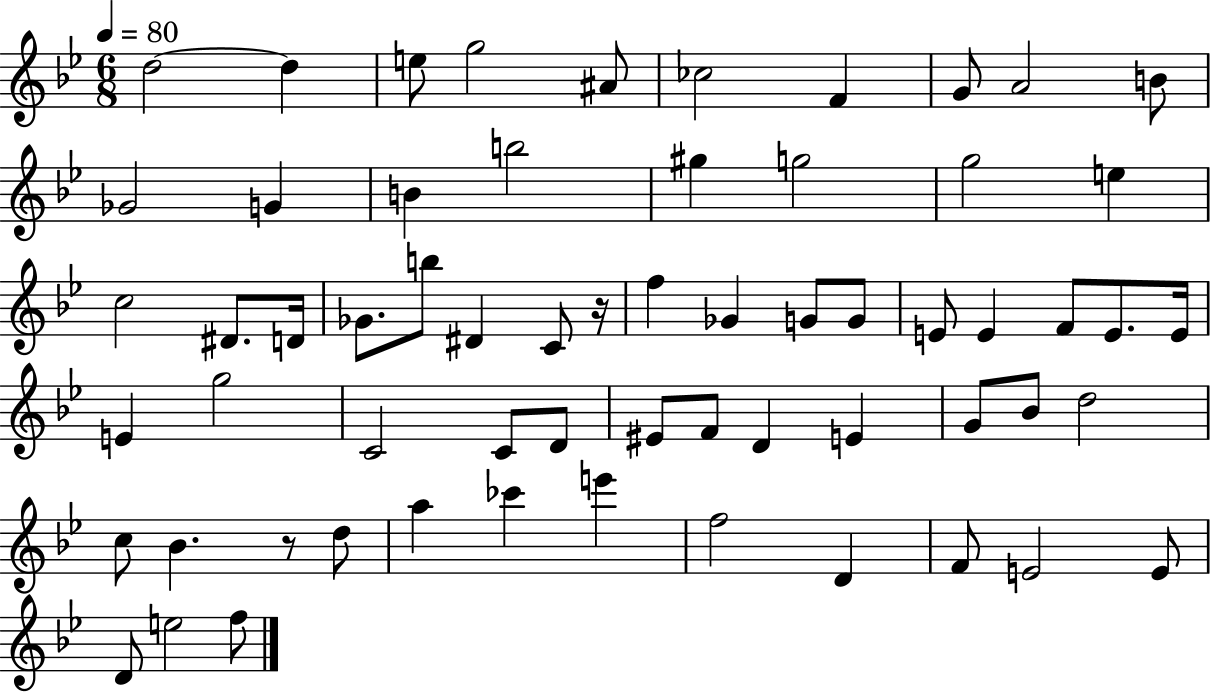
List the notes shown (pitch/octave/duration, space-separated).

D5/h D5/q E5/e G5/h A#4/e Cb5/h F4/q G4/e A4/h B4/e Gb4/h G4/q B4/q B5/h G#5/q G5/h G5/h E5/q C5/h D#4/e. D4/s Gb4/e. B5/e D#4/q C4/e R/s F5/q Gb4/q G4/e G4/e E4/e E4/q F4/e E4/e. E4/s E4/q G5/h C4/h C4/e D4/e E#4/e F4/e D4/q E4/q G4/e Bb4/e D5/h C5/e Bb4/q. R/e D5/e A5/q Cb6/q E6/q F5/h D4/q F4/e E4/h E4/e D4/e E5/h F5/e